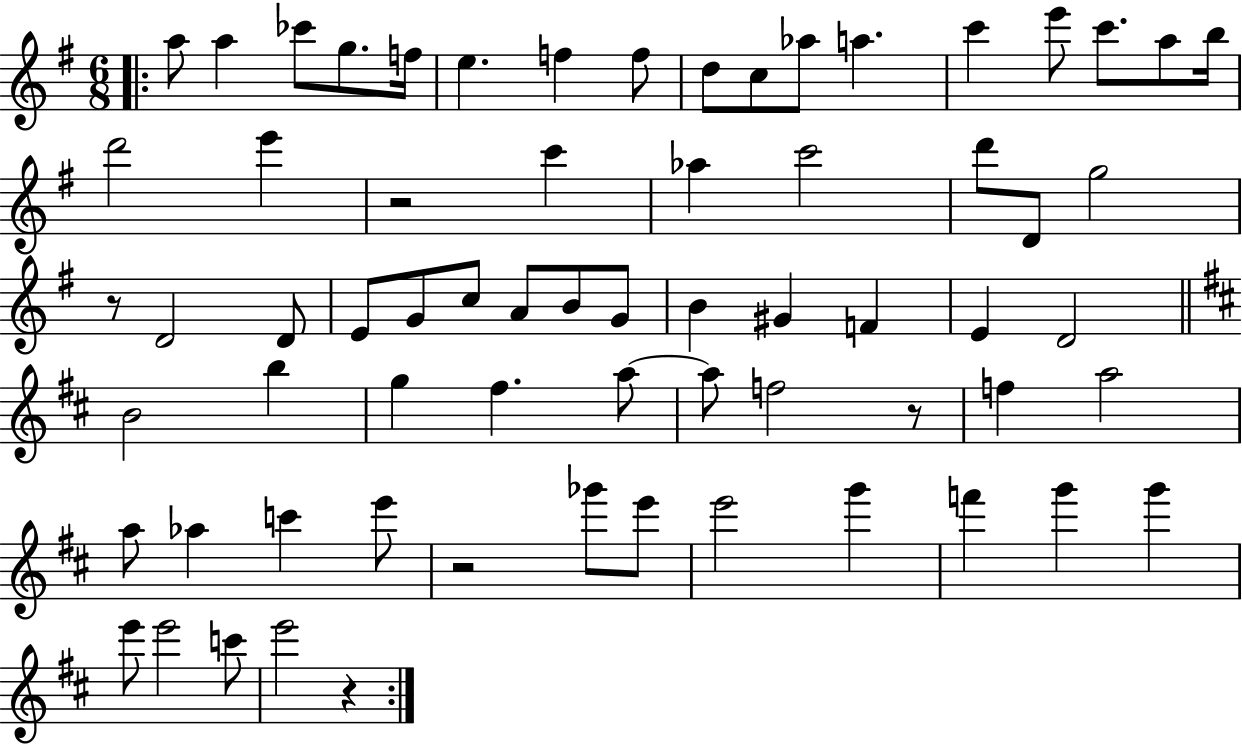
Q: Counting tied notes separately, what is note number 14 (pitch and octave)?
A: E6